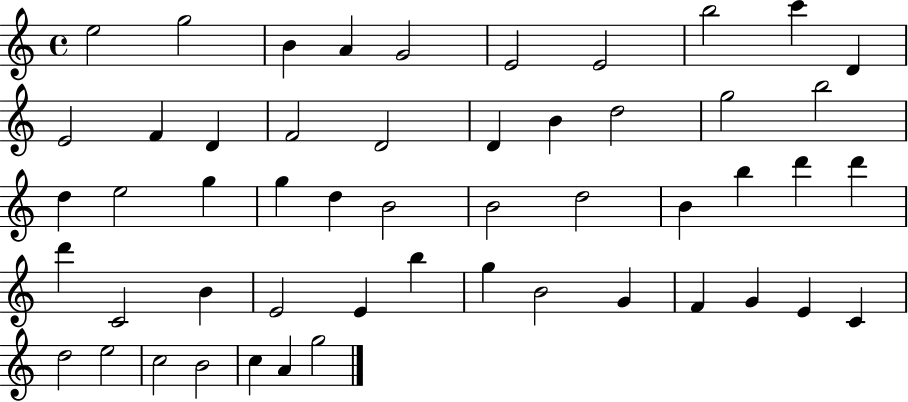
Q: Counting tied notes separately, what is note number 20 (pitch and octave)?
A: B5